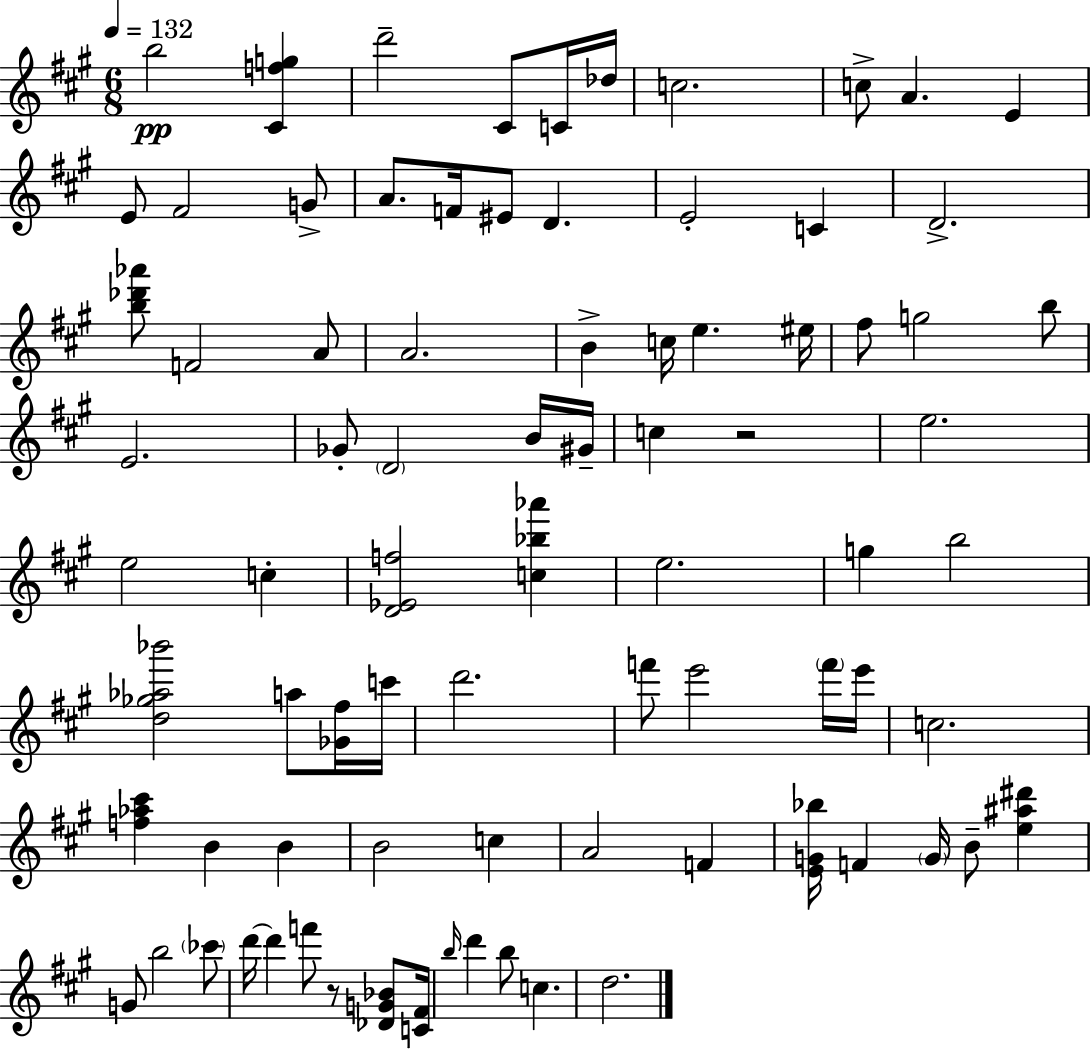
B5/h [C#4,F5,G5]/q D6/h C#4/e C4/s Db5/s C5/h. C5/e A4/q. E4/q E4/e F#4/h G4/e A4/e. F4/s E#4/e D4/q. E4/h C4/q D4/h. [B5,Db6,Ab6]/e F4/h A4/e A4/h. B4/q C5/s E5/q. E#5/s F#5/e G5/h B5/e E4/h. Gb4/e D4/h B4/s G#4/s C5/q R/h E5/h. E5/h C5/q [D4,Eb4,F5]/h [C5,Bb5,Ab6]/q E5/h. G5/q B5/h [D5,Gb5,Ab5,Bb6]/h A5/e [Gb4,F#5]/s C6/s D6/h. F6/e E6/h F6/s E6/s C5/h. [F5,Ab5,C#6]/q B4/q B4/q B4/h C5/q A4/h F4/q [E4,G4,Bb5]/s F4/q G4/s B4/e [E5,A#5,D#6]/q G4/e B5/h Cb6/e D6/s D6/q F6/e R/e [Db4,G4,Bb4]/e [C4,F#4]/s {B5/s} D6/q B5/e C5/q. D5/h.